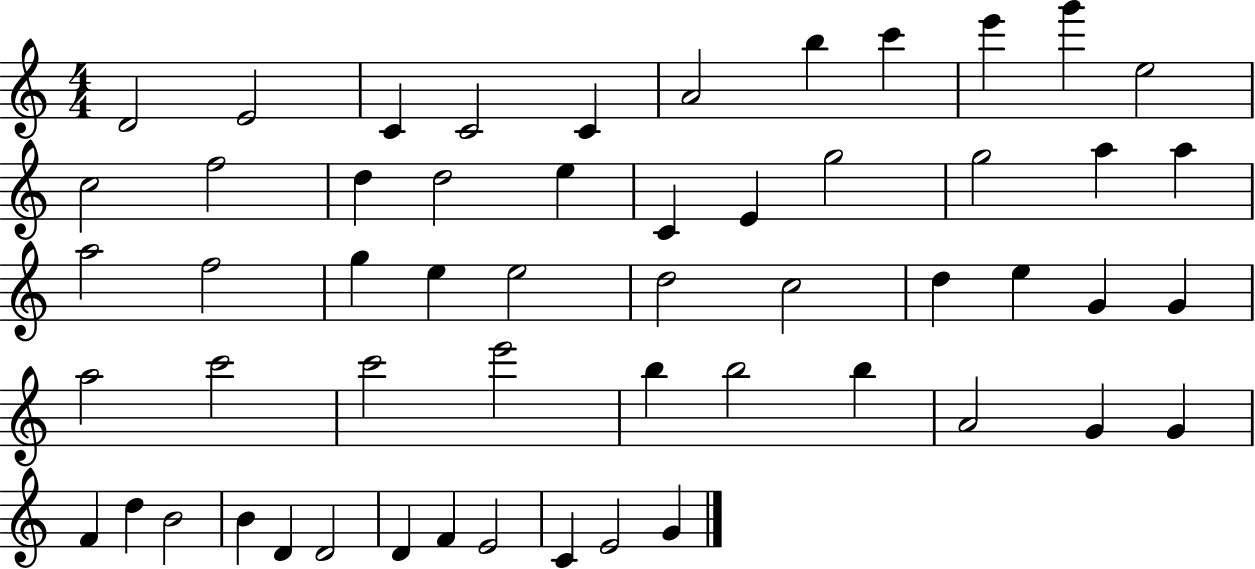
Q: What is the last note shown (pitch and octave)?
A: G4